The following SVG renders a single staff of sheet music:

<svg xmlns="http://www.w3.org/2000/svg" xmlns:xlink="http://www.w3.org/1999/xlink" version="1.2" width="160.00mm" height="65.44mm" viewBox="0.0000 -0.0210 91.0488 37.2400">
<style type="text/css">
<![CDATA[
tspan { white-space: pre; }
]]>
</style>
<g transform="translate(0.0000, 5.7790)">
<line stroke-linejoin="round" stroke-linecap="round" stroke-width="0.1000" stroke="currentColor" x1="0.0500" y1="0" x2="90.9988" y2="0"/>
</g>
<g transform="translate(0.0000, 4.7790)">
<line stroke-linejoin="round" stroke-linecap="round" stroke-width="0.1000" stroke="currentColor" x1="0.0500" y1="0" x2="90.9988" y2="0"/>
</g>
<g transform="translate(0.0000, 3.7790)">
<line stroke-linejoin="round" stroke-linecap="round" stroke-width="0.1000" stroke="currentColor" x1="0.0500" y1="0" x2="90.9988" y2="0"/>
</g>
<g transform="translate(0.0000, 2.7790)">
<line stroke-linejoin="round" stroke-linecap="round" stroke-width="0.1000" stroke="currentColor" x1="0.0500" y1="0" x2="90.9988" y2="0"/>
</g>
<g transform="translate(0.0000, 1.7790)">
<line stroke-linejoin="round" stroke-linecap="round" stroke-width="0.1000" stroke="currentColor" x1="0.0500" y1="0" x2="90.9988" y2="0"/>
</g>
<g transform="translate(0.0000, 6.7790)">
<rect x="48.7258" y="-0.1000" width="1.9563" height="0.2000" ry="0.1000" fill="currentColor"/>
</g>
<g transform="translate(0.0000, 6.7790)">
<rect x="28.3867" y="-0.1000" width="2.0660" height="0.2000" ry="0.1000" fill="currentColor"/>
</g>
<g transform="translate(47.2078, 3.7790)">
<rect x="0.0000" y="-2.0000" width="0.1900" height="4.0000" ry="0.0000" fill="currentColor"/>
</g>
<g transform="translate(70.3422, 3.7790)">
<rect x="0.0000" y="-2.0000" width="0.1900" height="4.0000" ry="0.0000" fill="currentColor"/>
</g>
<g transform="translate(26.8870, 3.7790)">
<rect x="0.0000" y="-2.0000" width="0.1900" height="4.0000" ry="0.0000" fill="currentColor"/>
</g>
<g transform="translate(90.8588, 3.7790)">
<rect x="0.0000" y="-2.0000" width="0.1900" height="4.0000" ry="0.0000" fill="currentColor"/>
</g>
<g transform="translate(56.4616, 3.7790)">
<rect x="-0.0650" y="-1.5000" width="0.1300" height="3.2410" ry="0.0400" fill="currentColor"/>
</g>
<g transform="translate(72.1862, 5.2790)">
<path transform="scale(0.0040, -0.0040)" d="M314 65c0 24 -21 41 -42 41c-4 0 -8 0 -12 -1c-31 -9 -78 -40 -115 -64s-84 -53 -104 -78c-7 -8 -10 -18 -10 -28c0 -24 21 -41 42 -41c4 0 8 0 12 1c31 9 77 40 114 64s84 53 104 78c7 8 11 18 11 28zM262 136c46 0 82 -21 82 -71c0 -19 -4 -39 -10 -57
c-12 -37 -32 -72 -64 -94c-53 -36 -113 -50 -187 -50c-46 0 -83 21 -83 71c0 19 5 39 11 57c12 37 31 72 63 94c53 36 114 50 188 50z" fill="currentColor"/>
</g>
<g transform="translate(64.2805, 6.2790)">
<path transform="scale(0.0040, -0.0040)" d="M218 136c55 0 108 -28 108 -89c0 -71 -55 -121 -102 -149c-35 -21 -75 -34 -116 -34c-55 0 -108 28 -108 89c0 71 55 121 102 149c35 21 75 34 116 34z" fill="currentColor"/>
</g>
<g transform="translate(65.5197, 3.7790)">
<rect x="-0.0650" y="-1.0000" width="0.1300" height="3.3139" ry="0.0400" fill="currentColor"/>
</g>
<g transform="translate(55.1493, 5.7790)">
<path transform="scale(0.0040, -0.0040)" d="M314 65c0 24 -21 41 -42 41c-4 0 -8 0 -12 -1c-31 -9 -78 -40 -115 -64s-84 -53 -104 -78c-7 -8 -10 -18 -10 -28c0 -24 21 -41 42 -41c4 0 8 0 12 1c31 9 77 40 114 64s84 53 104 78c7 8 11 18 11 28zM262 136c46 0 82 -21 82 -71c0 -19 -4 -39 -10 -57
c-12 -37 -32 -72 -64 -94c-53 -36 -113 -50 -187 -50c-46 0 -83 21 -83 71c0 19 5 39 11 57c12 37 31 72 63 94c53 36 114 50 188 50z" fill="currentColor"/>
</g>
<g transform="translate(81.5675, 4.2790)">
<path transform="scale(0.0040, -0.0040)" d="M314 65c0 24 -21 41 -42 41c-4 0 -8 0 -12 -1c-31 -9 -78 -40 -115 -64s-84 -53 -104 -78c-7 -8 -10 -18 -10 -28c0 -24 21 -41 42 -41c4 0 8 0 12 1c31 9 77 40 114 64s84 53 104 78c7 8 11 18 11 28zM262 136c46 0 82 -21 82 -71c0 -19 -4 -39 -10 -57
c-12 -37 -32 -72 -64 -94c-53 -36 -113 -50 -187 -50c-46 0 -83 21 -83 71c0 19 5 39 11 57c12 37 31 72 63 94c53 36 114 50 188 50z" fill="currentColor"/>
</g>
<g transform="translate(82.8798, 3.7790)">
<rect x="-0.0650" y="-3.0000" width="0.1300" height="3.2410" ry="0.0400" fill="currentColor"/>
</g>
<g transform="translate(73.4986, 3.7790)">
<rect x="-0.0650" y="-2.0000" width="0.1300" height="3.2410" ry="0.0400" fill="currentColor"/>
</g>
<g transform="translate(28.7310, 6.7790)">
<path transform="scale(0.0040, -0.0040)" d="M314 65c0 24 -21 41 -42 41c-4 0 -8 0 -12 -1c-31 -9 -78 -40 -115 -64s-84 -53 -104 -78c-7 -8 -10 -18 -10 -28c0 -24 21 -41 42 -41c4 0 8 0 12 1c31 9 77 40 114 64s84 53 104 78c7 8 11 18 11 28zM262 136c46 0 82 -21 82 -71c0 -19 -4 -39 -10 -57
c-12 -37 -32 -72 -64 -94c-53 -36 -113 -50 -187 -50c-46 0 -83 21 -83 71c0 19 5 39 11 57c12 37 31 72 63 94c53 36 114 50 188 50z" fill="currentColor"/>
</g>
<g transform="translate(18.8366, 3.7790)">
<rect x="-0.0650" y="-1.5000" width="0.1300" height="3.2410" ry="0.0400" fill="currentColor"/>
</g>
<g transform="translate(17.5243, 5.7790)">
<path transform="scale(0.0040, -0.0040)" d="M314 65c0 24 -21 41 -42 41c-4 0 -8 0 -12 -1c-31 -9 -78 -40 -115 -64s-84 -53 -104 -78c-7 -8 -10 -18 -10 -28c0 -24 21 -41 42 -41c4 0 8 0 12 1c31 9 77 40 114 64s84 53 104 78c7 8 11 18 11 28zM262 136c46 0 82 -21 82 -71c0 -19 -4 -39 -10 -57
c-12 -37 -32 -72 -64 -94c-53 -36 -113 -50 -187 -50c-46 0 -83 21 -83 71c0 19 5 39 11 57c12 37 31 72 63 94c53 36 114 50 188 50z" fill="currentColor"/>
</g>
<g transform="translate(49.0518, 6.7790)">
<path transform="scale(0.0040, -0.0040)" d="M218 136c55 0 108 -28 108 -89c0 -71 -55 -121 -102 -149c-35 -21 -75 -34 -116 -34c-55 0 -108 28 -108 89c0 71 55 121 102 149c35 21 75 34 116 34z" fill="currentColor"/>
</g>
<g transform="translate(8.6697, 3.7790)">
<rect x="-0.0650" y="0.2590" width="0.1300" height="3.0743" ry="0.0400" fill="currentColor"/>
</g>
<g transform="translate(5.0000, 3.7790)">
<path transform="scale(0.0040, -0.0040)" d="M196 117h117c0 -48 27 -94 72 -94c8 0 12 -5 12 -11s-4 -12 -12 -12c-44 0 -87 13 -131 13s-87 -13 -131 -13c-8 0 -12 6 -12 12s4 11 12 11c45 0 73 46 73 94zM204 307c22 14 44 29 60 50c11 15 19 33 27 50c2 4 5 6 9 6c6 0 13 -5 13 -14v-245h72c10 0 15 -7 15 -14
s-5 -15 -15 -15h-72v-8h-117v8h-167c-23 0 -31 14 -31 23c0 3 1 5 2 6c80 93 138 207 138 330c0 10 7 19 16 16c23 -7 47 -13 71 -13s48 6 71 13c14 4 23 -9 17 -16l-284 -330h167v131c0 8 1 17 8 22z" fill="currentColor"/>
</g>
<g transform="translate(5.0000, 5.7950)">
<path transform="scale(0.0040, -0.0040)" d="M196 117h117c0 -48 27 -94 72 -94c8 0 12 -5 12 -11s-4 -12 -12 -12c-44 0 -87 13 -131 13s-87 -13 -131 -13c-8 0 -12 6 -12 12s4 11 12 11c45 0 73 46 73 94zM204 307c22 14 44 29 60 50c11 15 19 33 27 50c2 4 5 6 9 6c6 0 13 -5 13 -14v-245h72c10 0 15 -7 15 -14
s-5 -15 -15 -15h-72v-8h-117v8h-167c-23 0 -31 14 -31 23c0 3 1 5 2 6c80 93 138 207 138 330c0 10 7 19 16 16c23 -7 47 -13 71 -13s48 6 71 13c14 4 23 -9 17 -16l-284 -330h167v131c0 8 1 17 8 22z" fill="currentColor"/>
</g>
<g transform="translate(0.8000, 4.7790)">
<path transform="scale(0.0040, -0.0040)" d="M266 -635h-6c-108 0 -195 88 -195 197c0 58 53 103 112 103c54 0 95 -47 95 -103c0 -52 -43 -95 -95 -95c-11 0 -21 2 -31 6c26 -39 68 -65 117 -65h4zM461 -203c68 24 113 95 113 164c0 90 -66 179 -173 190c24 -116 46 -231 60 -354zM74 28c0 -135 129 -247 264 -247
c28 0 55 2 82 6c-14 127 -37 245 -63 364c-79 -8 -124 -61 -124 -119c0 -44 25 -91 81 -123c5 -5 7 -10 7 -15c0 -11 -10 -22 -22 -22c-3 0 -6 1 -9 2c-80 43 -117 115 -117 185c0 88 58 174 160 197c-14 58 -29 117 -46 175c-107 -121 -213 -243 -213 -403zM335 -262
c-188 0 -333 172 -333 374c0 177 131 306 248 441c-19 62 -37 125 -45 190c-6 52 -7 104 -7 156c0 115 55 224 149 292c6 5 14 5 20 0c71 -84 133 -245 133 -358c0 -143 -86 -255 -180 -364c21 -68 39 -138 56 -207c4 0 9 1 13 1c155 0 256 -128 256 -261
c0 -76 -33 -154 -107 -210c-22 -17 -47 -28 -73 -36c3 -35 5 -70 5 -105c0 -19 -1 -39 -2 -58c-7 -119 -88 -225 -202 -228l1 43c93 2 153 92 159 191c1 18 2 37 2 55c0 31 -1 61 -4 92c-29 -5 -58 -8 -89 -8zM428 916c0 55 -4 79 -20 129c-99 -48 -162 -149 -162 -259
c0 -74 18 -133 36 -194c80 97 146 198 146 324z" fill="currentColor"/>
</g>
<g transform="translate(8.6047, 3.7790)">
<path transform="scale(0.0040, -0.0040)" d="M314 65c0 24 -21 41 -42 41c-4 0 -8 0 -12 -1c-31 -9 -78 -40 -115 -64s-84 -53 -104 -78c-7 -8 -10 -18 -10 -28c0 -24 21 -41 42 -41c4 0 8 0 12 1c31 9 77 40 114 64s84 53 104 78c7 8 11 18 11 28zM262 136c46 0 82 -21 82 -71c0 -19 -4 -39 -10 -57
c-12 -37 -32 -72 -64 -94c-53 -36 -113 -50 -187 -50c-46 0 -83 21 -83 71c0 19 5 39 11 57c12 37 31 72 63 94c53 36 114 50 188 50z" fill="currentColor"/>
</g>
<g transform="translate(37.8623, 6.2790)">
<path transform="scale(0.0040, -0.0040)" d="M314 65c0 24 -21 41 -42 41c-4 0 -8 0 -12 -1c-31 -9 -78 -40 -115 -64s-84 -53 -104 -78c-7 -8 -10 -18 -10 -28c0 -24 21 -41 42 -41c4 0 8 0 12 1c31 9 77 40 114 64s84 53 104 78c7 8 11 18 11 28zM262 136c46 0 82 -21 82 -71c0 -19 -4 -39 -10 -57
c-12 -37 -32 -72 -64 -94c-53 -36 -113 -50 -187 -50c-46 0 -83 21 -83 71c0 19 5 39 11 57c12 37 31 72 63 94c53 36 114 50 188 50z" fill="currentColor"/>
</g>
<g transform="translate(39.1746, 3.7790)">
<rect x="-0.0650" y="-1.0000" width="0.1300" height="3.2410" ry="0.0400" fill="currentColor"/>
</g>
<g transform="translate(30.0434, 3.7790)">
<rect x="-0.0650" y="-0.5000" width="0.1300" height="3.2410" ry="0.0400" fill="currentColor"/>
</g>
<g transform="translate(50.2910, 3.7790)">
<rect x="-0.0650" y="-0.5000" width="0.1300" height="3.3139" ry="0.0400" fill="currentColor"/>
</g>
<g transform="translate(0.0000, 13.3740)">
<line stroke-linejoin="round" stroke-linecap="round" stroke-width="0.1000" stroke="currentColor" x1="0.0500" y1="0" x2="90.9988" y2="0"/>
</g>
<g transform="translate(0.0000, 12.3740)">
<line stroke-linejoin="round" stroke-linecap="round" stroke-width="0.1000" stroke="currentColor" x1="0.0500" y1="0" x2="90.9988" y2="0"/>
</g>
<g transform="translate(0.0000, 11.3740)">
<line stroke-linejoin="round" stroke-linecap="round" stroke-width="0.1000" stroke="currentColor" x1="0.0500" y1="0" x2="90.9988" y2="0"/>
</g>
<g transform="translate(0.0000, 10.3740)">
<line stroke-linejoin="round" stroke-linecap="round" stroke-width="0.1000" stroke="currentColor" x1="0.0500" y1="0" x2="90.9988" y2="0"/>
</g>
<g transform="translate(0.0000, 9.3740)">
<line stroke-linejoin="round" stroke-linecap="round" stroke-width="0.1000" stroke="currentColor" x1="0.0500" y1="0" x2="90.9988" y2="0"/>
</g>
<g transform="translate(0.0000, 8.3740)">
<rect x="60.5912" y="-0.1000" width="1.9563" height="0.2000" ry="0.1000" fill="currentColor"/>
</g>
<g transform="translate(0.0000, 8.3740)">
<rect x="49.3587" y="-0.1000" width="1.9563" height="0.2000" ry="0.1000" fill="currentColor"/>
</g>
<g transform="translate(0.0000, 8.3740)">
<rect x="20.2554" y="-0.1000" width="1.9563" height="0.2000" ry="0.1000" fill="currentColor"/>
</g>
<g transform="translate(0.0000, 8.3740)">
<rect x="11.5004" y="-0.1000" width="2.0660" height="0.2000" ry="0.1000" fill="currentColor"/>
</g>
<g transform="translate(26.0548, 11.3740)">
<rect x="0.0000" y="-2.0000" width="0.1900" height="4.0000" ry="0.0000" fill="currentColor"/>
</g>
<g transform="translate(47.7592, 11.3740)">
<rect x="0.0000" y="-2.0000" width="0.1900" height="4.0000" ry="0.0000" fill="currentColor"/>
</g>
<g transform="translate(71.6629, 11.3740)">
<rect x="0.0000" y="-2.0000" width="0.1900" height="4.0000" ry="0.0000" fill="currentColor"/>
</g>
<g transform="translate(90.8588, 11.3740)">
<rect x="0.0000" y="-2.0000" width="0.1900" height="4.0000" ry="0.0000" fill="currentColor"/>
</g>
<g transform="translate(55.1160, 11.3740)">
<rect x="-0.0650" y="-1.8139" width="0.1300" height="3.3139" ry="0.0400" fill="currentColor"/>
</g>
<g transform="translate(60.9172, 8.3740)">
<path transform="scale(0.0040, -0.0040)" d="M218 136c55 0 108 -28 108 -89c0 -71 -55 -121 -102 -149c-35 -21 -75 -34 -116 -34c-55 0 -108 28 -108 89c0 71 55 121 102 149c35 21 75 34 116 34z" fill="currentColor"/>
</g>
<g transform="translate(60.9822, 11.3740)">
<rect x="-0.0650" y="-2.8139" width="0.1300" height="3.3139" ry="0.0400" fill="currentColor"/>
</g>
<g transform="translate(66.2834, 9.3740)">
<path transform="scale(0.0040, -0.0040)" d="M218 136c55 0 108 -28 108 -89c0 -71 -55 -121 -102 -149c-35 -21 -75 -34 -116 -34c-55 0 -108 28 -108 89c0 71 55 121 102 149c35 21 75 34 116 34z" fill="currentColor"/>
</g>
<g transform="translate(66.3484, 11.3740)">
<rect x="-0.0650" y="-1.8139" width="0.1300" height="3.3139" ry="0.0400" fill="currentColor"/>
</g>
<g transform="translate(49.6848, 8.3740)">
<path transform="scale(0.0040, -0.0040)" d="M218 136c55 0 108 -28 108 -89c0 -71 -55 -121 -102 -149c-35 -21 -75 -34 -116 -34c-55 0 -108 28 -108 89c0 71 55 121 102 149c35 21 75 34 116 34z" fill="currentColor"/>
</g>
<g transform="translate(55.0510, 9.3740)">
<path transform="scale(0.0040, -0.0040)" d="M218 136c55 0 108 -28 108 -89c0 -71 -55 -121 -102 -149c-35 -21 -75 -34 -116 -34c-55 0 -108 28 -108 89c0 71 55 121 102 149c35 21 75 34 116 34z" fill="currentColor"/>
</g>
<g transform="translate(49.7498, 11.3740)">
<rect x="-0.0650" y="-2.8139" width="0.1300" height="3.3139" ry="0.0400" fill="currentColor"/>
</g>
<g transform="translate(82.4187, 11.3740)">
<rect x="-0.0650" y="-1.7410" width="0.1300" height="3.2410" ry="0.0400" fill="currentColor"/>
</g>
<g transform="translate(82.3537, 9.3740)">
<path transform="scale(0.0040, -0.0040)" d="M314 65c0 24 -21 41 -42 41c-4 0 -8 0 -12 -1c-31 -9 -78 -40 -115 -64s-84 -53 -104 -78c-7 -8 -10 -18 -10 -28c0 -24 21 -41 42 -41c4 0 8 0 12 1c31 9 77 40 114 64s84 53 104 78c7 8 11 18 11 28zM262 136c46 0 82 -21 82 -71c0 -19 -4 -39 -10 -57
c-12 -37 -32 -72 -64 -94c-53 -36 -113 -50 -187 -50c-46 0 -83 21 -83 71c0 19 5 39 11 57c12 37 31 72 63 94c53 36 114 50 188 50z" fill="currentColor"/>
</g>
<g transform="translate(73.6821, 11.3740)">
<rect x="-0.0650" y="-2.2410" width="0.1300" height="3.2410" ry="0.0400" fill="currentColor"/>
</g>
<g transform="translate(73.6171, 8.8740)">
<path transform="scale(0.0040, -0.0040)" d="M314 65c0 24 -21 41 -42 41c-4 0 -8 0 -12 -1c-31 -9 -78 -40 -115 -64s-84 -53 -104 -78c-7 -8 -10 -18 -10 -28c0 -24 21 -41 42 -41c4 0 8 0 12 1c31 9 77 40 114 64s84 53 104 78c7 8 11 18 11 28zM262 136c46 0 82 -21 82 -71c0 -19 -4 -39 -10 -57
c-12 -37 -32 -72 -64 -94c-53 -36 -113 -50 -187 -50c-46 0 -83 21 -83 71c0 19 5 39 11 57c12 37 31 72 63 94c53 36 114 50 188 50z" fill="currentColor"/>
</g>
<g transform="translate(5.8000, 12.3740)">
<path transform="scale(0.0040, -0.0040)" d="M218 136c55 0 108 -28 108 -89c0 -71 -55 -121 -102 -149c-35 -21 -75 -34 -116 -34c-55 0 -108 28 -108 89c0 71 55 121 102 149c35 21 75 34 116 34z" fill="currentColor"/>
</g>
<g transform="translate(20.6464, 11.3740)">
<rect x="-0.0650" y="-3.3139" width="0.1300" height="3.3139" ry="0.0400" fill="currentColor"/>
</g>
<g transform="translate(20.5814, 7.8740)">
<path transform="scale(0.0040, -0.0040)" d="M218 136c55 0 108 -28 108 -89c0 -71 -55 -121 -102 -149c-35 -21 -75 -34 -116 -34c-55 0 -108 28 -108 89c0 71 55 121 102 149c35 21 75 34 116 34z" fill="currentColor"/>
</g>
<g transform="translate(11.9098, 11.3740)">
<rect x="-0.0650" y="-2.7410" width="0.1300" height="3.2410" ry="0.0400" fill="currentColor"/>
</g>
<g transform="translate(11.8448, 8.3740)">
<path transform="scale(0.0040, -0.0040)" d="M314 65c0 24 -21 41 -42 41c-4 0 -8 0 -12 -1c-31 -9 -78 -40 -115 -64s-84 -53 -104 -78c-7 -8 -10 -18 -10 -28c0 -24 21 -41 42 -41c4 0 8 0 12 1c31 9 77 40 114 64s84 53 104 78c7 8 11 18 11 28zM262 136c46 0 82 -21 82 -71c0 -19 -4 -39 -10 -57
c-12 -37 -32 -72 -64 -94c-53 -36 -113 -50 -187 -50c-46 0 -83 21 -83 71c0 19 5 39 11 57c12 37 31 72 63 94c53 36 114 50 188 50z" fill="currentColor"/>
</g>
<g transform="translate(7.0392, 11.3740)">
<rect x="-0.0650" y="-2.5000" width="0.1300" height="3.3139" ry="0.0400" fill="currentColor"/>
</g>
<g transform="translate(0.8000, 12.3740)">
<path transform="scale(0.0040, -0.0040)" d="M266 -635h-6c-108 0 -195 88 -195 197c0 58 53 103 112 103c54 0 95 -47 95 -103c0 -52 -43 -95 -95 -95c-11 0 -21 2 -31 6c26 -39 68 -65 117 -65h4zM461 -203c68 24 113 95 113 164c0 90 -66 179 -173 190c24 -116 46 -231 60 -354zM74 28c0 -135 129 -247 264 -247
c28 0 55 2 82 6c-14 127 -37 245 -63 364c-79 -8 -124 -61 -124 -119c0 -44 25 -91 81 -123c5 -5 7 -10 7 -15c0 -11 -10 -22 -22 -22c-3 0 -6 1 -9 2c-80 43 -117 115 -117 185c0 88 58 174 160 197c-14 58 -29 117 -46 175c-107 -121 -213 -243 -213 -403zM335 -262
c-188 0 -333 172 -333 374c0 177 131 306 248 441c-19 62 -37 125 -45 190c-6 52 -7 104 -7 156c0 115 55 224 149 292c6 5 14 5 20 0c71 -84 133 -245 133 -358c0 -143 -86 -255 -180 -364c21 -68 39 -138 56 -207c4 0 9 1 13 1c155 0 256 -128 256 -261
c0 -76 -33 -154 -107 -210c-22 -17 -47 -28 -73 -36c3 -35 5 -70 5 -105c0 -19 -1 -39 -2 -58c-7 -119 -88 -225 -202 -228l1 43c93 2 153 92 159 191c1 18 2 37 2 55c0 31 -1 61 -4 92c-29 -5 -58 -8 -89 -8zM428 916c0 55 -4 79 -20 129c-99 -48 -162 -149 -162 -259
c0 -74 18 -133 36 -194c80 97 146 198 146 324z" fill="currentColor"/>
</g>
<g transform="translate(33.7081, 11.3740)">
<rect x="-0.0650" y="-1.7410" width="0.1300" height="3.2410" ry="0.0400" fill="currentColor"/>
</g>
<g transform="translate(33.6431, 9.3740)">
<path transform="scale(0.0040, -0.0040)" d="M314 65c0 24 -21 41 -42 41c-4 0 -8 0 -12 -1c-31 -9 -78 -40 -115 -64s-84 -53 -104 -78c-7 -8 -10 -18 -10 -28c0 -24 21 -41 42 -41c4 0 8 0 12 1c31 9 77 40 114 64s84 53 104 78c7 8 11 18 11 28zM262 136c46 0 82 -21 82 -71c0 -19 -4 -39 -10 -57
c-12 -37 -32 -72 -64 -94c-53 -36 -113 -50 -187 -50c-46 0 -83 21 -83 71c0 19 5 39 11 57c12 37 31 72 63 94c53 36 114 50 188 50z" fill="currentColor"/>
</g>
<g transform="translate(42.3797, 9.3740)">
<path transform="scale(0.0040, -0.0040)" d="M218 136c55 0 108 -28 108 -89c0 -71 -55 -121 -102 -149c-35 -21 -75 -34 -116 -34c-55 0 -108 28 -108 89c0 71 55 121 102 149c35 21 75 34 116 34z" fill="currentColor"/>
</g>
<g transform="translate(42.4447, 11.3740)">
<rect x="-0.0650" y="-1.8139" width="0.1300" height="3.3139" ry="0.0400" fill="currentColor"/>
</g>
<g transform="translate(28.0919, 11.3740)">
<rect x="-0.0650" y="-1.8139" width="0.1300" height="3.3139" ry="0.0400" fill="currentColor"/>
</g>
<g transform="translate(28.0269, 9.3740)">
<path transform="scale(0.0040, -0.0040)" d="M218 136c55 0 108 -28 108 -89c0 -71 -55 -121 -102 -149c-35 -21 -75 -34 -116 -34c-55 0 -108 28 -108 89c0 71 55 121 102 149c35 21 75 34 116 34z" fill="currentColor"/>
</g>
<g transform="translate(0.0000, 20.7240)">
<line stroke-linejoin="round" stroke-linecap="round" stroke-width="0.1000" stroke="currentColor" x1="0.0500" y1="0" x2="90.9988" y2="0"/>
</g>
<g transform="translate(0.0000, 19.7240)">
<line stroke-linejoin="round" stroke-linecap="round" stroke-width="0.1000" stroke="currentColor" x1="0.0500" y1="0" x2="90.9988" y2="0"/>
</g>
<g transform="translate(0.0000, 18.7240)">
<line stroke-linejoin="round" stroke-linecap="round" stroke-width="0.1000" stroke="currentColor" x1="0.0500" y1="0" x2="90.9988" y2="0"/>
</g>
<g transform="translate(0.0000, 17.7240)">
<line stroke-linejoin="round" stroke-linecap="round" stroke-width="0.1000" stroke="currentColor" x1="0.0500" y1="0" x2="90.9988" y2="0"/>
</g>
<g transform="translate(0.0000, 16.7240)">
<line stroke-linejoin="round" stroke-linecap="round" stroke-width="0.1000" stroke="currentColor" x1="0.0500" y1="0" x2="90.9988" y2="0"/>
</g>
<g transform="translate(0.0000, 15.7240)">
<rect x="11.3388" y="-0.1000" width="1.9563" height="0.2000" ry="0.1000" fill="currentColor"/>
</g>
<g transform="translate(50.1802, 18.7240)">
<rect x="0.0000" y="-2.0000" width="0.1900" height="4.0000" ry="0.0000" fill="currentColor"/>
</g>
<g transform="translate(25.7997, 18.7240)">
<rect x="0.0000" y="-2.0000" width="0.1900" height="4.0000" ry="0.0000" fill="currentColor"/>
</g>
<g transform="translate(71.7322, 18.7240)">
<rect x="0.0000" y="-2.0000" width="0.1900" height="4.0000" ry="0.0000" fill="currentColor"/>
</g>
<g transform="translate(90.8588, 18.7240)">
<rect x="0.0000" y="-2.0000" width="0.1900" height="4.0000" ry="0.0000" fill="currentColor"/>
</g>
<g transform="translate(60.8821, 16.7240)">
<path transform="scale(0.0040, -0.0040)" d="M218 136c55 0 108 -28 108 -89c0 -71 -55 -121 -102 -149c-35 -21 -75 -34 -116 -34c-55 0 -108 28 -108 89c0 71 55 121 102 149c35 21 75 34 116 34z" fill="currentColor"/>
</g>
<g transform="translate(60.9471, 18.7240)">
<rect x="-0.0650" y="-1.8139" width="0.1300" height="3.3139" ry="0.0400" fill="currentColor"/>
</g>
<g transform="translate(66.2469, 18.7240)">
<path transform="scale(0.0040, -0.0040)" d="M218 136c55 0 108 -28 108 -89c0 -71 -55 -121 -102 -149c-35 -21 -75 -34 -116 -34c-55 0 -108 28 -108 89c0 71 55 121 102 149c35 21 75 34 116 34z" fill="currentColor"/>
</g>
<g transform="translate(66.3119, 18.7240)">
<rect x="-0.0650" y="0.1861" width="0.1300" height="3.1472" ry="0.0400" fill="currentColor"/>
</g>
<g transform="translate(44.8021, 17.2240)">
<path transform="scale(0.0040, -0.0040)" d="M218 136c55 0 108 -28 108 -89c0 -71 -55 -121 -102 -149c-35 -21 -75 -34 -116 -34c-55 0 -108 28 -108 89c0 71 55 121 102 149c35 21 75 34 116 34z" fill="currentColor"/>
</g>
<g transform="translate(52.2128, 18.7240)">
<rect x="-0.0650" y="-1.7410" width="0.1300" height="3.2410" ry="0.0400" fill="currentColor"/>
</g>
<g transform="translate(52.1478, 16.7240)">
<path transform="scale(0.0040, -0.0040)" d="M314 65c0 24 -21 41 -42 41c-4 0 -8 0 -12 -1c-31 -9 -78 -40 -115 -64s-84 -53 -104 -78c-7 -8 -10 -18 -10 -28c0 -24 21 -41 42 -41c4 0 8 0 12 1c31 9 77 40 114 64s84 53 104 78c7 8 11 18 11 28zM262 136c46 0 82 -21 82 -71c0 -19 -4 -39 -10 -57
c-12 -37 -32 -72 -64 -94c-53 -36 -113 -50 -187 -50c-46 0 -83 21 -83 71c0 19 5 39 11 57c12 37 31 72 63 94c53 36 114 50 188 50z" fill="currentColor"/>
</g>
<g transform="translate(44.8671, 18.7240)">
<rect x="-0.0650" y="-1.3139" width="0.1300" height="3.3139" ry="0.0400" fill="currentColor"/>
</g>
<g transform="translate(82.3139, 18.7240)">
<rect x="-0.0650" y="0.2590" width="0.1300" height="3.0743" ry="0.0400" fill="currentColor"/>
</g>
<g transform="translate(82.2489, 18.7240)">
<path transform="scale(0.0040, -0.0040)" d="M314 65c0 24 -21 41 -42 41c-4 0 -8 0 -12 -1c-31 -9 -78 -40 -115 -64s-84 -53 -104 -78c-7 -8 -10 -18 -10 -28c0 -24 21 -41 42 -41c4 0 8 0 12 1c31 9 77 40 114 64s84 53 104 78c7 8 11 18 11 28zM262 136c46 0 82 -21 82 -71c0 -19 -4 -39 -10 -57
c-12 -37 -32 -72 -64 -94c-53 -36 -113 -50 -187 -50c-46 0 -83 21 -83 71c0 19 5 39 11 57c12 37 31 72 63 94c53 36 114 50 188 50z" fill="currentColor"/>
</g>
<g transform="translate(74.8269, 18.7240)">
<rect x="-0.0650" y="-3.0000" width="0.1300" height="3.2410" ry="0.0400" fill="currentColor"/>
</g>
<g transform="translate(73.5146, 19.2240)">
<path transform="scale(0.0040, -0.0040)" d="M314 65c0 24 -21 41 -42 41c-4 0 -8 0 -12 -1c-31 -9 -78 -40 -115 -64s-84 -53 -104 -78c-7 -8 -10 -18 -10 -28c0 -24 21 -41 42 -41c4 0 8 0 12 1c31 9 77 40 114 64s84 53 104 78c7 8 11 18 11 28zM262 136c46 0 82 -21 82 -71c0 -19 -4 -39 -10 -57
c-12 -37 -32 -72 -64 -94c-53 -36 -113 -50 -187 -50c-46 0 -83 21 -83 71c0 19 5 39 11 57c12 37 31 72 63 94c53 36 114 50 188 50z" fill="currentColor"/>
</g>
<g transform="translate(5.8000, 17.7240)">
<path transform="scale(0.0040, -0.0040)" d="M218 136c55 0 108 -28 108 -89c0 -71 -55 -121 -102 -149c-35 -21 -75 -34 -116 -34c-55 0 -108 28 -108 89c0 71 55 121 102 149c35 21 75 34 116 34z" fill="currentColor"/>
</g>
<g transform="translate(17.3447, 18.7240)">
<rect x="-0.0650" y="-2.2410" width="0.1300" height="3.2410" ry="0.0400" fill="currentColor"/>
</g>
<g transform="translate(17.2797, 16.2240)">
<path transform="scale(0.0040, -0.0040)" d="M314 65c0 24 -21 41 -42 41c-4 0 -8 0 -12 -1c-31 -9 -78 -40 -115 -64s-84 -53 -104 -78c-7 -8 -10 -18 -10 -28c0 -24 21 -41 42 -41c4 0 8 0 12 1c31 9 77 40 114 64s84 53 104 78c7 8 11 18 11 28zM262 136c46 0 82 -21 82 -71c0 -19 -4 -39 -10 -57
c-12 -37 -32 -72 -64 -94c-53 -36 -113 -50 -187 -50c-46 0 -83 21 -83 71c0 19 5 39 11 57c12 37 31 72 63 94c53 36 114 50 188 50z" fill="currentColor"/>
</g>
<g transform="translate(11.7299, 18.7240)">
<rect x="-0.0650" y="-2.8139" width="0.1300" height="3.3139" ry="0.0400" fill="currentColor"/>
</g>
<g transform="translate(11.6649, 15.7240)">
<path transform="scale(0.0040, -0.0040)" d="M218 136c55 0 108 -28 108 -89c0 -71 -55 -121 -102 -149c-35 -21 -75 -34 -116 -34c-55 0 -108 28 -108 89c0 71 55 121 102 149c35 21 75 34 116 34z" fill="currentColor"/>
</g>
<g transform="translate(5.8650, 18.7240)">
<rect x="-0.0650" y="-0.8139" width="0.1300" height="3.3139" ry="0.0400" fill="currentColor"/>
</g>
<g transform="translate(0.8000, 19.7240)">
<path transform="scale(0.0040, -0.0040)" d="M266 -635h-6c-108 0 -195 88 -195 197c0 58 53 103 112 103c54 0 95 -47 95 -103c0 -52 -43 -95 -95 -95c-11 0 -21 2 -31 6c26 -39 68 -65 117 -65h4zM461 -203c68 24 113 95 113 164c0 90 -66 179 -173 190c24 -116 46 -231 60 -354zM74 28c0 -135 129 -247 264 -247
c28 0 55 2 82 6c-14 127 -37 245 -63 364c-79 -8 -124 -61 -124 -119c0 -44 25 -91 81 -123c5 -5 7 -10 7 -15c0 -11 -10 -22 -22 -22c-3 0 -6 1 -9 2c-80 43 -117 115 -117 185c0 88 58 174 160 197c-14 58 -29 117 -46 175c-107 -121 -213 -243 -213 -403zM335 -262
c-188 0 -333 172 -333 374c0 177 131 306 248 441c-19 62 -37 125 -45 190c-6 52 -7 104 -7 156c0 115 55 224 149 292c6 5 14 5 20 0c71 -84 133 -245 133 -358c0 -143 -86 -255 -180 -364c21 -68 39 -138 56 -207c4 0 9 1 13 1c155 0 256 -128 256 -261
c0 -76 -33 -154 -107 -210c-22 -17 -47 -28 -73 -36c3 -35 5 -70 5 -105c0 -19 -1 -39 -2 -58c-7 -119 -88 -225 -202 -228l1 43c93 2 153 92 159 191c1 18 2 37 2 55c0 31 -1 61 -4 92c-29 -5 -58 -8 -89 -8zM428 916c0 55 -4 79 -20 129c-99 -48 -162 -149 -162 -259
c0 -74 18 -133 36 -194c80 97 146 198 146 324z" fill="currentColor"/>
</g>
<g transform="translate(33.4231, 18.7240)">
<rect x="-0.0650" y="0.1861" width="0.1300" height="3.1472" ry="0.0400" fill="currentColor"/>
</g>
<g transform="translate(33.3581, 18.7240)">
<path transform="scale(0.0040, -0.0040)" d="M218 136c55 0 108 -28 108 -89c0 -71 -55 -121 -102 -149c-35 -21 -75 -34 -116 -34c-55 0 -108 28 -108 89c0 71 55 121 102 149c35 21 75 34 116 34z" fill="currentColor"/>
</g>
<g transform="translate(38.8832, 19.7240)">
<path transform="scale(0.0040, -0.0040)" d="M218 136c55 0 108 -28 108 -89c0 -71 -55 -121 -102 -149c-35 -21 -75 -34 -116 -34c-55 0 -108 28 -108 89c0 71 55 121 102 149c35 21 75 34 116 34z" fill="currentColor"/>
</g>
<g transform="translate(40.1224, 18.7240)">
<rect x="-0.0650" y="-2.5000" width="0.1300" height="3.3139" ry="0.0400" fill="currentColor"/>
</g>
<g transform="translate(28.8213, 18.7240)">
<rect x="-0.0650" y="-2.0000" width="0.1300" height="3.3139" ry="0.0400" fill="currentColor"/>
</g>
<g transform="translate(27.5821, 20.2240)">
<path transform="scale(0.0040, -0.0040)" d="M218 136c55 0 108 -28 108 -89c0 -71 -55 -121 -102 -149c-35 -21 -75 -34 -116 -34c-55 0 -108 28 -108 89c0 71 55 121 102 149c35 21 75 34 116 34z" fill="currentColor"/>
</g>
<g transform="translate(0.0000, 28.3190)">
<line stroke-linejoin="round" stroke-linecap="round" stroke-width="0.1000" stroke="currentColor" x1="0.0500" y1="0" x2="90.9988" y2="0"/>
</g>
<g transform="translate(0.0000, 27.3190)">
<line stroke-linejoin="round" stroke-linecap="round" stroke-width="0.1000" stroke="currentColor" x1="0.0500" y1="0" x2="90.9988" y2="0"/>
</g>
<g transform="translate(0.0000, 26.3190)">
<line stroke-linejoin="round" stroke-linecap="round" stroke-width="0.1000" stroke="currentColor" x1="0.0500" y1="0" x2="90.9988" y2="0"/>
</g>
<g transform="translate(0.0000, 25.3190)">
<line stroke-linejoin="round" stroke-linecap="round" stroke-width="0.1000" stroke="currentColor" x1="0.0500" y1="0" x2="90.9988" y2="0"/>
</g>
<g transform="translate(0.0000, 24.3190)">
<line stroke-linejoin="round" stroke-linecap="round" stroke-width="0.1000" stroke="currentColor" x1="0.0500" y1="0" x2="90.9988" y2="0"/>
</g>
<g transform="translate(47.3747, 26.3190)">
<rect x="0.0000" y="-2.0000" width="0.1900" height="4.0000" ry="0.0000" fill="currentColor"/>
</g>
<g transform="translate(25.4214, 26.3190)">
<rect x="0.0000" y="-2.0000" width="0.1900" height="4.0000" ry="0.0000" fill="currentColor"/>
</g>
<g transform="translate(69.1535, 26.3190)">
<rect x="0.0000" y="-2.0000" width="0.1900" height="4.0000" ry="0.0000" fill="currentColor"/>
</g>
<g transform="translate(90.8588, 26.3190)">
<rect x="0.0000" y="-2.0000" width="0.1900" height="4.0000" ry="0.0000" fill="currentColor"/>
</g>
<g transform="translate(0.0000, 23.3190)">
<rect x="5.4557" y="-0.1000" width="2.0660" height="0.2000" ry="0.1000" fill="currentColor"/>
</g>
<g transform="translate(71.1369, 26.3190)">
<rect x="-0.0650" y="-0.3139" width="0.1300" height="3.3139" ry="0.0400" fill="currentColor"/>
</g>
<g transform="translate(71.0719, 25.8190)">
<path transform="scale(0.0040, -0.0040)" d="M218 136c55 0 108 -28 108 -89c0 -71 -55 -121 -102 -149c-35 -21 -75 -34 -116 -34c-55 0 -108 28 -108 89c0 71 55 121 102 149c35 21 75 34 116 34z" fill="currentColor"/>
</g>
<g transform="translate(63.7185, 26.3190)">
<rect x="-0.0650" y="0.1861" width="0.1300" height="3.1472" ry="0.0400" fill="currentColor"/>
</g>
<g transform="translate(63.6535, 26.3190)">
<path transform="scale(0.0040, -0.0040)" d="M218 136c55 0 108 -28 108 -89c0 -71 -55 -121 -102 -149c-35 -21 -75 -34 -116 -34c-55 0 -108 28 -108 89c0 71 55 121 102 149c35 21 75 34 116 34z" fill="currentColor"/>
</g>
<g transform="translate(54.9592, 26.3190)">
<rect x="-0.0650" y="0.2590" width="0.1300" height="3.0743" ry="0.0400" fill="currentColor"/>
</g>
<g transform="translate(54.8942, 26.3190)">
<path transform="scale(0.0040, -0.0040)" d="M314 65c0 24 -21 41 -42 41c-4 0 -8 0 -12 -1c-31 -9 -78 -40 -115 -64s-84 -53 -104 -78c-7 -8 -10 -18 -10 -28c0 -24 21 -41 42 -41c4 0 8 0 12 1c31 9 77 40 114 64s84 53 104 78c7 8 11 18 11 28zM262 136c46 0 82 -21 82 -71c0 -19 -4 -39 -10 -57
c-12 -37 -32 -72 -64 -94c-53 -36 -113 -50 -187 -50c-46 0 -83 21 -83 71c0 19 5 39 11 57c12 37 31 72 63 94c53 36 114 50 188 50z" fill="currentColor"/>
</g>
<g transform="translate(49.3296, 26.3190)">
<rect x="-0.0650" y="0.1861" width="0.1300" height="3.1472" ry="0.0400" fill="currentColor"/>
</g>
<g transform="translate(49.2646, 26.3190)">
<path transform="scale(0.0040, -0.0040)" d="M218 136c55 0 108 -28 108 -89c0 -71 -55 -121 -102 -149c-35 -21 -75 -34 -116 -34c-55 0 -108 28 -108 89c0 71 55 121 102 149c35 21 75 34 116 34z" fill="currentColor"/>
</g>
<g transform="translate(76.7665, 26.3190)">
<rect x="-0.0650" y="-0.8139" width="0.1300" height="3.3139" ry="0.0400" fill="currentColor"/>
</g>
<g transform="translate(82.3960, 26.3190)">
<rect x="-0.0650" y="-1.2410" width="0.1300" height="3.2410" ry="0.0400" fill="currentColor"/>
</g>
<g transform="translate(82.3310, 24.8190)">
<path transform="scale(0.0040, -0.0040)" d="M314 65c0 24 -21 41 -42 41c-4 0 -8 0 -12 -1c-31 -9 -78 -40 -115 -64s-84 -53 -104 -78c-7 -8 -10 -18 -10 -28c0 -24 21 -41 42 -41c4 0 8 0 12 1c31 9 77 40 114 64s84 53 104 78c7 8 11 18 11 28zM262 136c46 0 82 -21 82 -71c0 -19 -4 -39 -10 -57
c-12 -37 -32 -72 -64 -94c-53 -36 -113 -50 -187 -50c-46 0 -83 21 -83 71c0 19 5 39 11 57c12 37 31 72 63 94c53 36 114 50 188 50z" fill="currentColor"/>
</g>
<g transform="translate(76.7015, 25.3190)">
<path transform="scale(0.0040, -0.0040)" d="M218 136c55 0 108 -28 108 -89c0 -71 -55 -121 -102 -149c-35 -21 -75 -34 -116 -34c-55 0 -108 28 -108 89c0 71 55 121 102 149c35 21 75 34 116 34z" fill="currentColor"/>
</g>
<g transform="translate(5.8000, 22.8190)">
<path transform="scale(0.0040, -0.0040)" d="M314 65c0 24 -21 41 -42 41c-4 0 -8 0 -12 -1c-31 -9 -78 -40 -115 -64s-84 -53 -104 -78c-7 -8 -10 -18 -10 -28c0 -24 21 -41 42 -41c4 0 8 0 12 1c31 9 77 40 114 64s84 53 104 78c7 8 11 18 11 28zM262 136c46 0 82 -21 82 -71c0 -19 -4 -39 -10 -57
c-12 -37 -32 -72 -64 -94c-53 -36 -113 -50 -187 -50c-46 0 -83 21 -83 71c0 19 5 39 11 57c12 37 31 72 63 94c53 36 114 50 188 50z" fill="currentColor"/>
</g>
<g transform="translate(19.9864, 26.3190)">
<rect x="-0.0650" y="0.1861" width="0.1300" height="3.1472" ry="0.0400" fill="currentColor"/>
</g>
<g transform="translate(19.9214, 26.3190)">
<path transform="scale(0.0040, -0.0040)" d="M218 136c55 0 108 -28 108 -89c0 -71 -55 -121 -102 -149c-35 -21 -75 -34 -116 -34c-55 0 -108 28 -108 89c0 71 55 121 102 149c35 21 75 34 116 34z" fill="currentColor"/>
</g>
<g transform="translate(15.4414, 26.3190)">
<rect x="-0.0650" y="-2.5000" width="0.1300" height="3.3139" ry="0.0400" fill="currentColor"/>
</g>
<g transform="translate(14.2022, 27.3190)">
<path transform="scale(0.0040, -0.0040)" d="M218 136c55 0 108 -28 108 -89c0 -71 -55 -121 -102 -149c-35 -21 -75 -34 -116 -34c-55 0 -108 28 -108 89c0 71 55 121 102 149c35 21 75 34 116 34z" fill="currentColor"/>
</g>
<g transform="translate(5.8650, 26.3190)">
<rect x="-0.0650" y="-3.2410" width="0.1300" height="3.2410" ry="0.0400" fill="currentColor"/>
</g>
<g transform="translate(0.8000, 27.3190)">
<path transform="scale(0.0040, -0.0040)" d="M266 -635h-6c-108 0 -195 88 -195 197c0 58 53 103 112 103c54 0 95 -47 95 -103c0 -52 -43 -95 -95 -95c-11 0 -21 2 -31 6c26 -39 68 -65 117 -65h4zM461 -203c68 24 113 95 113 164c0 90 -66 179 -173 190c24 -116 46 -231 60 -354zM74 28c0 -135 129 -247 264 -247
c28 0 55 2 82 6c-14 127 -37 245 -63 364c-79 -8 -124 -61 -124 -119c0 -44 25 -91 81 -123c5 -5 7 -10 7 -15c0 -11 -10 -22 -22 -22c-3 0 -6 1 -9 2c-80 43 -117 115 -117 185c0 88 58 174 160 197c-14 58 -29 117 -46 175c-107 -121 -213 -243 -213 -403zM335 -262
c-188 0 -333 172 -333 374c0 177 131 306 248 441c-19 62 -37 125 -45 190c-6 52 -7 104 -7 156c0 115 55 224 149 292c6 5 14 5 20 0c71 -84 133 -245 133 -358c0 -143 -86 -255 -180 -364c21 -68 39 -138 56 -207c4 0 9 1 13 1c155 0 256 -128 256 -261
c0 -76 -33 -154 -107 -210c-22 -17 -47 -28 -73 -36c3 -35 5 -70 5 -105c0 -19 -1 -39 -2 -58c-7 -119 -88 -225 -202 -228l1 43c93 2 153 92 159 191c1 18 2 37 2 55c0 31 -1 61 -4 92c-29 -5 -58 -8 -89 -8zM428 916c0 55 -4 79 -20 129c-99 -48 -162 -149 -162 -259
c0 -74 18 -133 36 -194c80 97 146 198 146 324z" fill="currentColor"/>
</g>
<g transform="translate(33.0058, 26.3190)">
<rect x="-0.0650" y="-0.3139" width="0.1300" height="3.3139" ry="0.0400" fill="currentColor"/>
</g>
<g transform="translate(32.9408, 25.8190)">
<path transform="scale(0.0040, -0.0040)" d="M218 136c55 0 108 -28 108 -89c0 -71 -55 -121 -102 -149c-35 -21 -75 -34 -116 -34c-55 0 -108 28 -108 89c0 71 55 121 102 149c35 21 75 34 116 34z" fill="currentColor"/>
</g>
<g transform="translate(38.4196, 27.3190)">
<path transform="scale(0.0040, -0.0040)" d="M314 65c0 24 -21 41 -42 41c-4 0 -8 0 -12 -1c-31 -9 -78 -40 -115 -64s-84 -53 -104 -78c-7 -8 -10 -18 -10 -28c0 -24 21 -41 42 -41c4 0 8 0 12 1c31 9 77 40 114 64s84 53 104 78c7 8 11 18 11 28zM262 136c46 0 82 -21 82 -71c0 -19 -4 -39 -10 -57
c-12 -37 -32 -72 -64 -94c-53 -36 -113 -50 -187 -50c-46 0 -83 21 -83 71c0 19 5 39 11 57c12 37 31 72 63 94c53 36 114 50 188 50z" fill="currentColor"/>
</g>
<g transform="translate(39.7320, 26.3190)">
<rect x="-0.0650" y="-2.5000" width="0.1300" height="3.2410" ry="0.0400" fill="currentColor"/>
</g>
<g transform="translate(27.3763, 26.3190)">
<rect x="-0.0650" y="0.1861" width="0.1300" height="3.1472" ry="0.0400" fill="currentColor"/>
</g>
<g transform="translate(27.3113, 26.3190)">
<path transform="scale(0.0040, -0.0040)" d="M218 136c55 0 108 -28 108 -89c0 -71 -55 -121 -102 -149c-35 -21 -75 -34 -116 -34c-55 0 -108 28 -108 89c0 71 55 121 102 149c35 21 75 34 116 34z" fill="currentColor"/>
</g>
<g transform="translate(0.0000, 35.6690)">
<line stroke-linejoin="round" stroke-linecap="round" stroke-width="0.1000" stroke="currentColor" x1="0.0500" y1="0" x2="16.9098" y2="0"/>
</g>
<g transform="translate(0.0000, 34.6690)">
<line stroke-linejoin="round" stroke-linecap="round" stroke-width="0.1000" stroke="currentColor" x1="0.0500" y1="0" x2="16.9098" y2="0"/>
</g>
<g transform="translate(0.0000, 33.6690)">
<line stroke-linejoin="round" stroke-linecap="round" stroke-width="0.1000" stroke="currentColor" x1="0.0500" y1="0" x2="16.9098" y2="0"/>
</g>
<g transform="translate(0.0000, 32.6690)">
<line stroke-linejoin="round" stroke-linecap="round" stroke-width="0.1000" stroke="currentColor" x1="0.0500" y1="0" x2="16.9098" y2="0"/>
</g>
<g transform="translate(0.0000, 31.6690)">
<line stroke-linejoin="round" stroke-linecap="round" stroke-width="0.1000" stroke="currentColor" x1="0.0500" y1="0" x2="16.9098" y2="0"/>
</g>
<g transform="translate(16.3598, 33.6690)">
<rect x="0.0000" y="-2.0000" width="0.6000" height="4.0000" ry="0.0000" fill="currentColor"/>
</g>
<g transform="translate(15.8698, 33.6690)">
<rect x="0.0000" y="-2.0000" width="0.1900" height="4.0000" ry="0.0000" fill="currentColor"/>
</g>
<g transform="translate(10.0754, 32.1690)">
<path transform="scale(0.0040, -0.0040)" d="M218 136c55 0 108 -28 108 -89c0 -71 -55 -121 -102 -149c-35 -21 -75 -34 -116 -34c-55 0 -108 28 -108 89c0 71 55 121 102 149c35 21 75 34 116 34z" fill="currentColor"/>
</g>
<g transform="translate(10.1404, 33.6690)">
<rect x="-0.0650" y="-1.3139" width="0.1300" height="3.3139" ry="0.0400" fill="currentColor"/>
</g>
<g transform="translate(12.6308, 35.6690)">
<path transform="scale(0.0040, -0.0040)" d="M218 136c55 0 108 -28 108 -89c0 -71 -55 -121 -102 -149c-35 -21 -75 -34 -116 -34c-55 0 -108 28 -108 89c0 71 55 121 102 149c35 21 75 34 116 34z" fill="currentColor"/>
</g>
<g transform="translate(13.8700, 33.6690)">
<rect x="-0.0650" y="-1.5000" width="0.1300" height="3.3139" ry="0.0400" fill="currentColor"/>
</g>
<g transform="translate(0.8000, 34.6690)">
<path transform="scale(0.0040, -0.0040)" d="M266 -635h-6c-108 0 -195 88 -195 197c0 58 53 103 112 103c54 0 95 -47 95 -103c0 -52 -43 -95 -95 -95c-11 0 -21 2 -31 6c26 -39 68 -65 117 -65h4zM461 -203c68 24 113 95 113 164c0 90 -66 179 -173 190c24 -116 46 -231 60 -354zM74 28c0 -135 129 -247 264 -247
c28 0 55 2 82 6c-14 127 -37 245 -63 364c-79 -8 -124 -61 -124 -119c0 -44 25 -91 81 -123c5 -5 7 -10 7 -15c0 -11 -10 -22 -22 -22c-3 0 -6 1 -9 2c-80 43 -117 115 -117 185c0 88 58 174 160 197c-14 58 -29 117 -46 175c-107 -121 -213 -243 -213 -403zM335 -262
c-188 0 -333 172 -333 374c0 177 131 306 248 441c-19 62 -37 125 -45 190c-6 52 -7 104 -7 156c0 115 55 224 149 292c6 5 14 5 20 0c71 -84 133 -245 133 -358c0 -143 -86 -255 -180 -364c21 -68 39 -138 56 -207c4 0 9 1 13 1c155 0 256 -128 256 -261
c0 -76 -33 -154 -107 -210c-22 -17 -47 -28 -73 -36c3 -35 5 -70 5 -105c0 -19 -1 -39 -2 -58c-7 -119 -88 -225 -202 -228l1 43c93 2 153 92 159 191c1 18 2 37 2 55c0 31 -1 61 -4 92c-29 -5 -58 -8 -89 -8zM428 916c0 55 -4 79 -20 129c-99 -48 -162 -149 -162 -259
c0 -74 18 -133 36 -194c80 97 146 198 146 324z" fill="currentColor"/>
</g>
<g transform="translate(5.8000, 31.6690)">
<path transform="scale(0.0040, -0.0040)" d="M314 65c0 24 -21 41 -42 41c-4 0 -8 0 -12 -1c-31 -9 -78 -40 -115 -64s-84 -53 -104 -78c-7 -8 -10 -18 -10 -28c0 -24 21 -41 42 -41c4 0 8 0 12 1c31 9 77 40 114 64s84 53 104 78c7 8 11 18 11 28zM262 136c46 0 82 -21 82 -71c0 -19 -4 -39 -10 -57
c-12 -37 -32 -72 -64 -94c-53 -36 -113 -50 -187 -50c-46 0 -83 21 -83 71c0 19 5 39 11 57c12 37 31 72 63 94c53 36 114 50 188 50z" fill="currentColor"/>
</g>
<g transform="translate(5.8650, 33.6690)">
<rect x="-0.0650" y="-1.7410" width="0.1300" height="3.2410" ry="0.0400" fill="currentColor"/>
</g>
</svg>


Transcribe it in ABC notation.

X:1
T:
M:4/4
L:1/8
K:C
B4 E4 | C4 D4 | C2 E4 D2 | F4 A4 |
G2 a4 b2 | f2 f4 f2 | a2 f2 a2 f2 | g4 f4 |
d2 a2 g4 | F2 B2 G2 e2 | f4 f2 B2 | A4 B4 |
b4 G2 B2 | B2 c2 G4 | B2 B4 B2 | c2 d2 e4 |
f4 e2 E2 |]